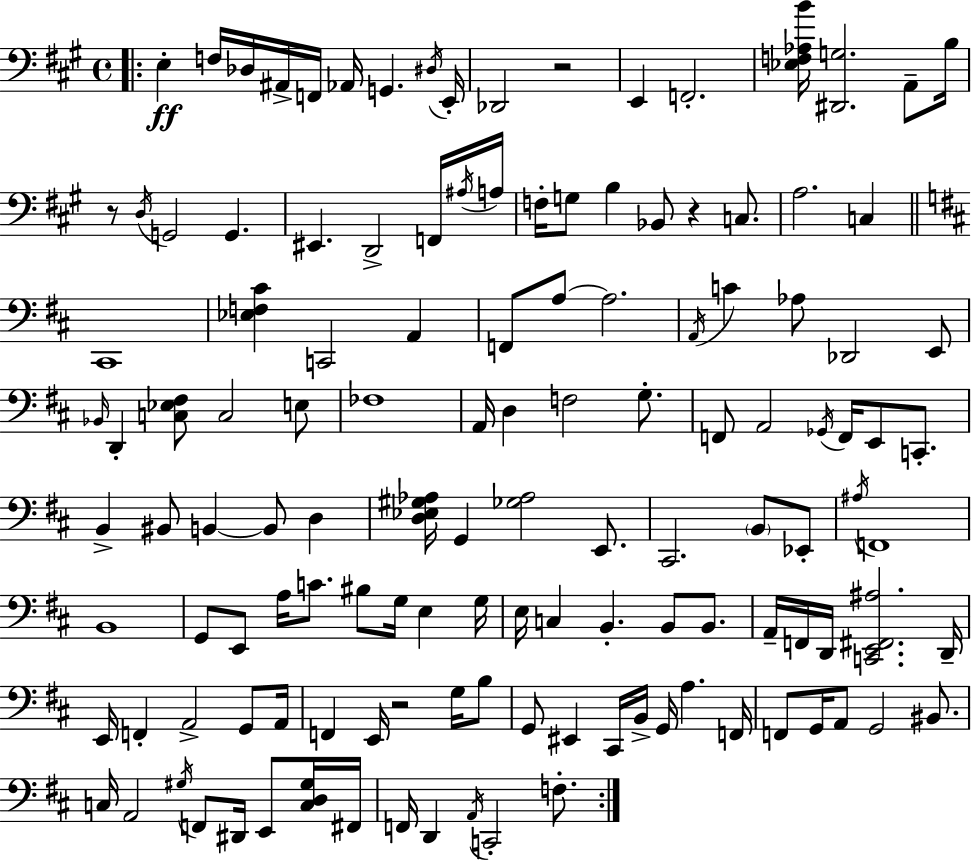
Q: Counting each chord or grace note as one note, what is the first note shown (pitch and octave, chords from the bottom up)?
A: E3